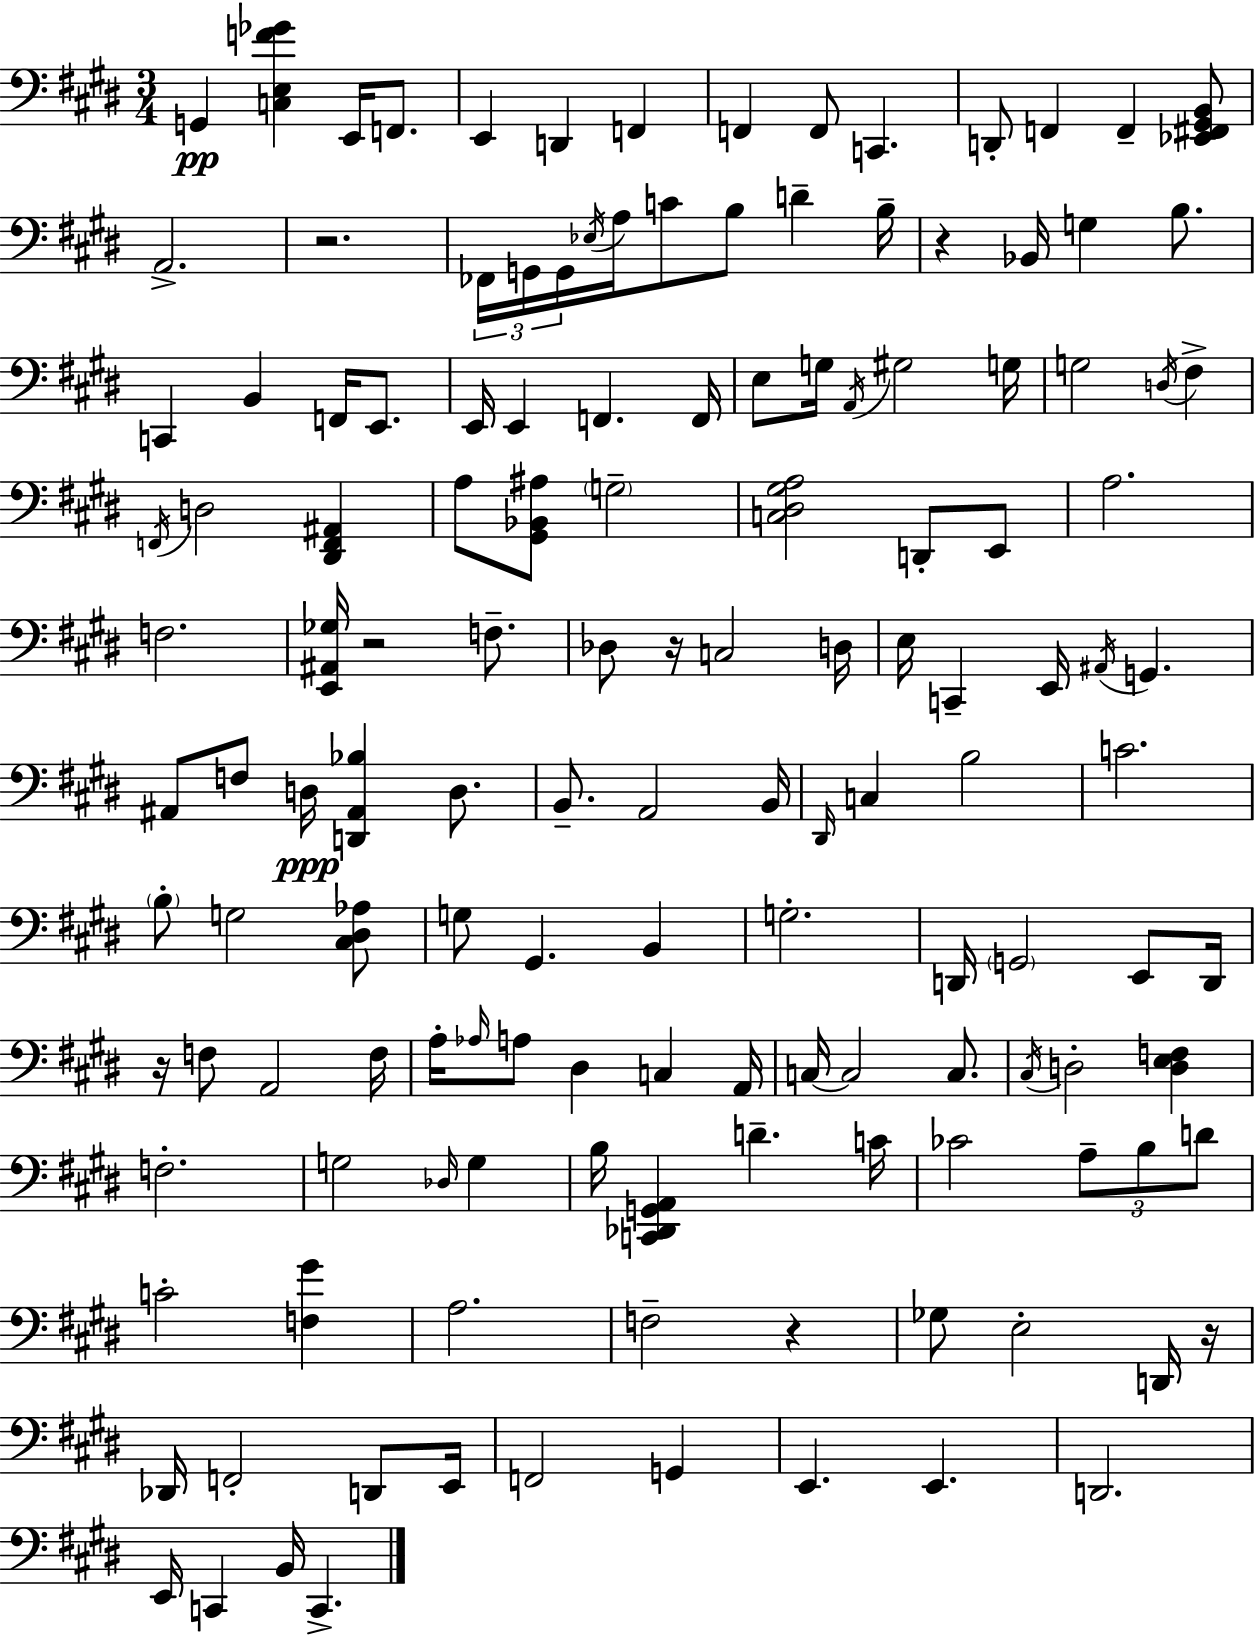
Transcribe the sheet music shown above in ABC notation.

X:1
T:
M:3/4
L:1/8
K:E clef=bass
!pp!=G,,2 [=C,E,=F_G]2 E,,/2 =F,,3/2 | E,,2 =D,,2 =F,,2 | =F,,2 =F,, =C,,3 | .=D,, =F,,2 !tenuto!=F,,2 [_E,,^F,,G,,B,,] |
!accent!A,,6 | z6 | (3_F,,/2 =G,,/2 =G,,/2 {/_E,/2} A,/2 =C B, !tenuto!=D2 !tenuto!B,/2 | z2 _B,,/2 =G,2 =B,3/2 |
=C,,2 B,,2 =F,,/2 E,,3/2 | E,,/2 E,,2 =F,,3 =F,,/2 | E, =G,/2 {/A,,/2} ^G,4 =G,/2 | =G,4 {/=D,/2} !accent!F,2 |
{/=F,,/2} =D,4 [^D,,=F,,^A,,]2 | A, [G,,_B,,^A,] !tenuto!=G,4 | [=C,D,G,A,]4 .=D,, E,, | A,6 |
=F,6 | [E,,^A,,_G,]/2 z4 !tenuto!=F,3/2 | _D, z/2 =C,4 =D,/2 | E,/2 !tenuto!=C,,2 E,,/2 {/^A,,/2} =G,,3 |
^A,, =F, !ppp!=D,/2 [=D,,^A,,_B,]2 =D,3/2 | !tenuto!B,,3/2 A,,4 B,,/2 | {D,,/2} =C,2 B,4 | =C6 |
.B, =G,4 [C,D,_A,] | =G, ^G,,3 B,,2 | .=G,6 | =D,,/2 =G,,4 E,, =D,,/2 |
z/2 =F, A,,4 =F,/2 | .A,/2 {_A,/2} =A, D,2 =C,2 =A,,/2 | =C,/2- =C,4 =C,3/2 | {/C,/2} .=D,4 [=D,E,=F,]2 |
.=F,6 | =G,4 {_D,/2} =G,2 | B,/2 [=C,,_D,,=G,,A,,]2 !tenuto!=D3 =C/2 | _C4 (3!tenuto!A, B, =D |
.=C4 [=F,G]2 | A,6 | !tenuto!=F,4 z2 | _G, .E,4 =D,,/2 z/2 |
_D,,/2 .=F,,4 =D,, E,,/2 | =F,,4 =G,,2 | E,,3 E,,3 | =D,,6 |
E,,/2 =C,,2 B,,/2 !accent!=C,,3 |]